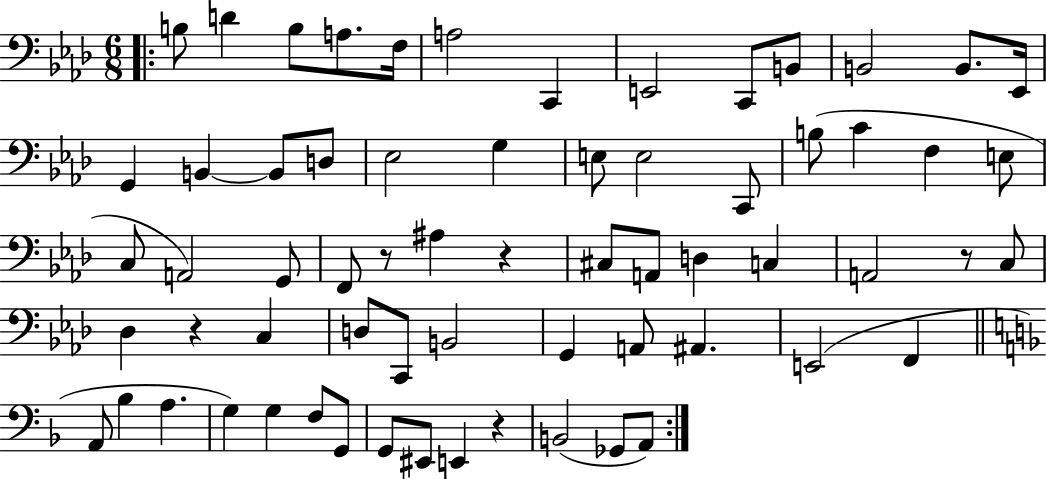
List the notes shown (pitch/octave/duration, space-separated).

B3/e D4/q B3/e A3/e. F3/s A3/h C2/q E2/h C2/e B2/e B2/h B2/e. Eb2/s G2/q B2/q B2/e D3/e Eb3/h G3/q E3/e E3/h C2/e B3/e C4/q F3/q E3/e C3/e A2/h G2/e F2/e R/e A#3/q R/q C#3/e A2/e D3/q C3/q A2/h R/e C3/e Db3/q R/q C3/q D3/e C2/e B2/h G2/q A2/e A#2/q. E2/h F2/q A2/e Bb3/q A3/q. G3/q G3/q F3/e G2/e G2/e E#2/e E2/q R/q B2/h Gb2/e A2/e